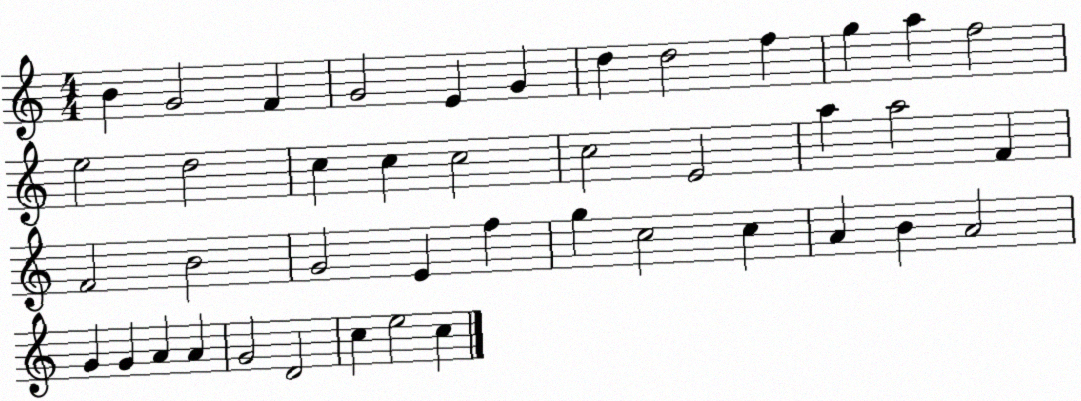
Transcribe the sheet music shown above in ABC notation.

X:1
T:
M:4/4
L:1/8
K:C
B2 G4 F2 | G4 E2 G2 | d2 d4 f2 | g2 a2 f4 |
e4 d4 | c2 c2 c4 | c4 E4 | a2 a4 F2 |
F4 B4 | G4 E2 f2 | g2 c4 c2 | A2 B2 A4 |
G2 G2 A2 A2 | G4 D4 | c2 e4 c2 |]